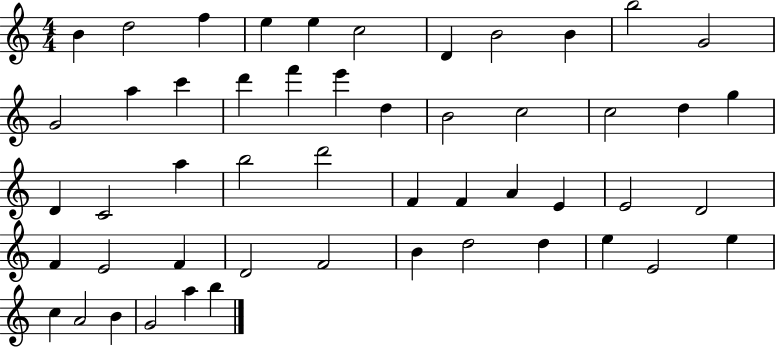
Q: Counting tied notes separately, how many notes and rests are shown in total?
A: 51